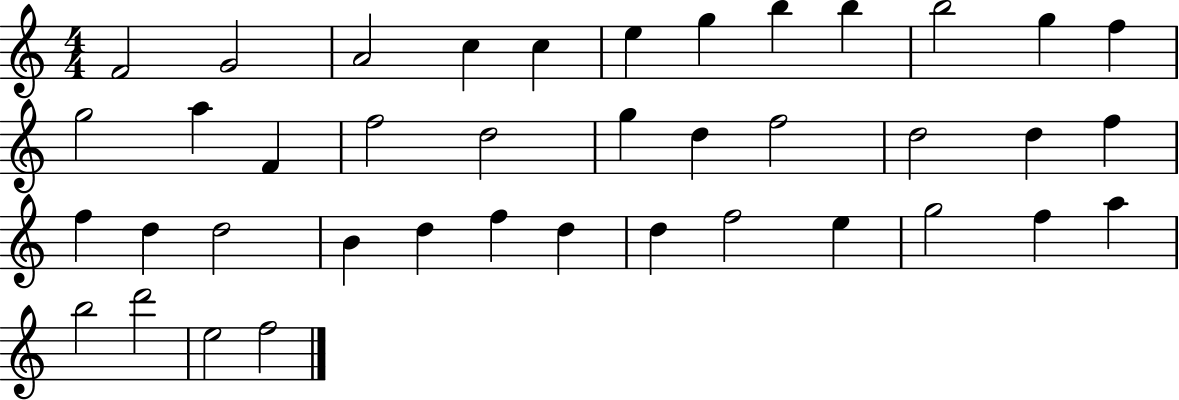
X:1
T:
M:4/4
L:1/8
K:C
F4 G4 | A4 c2 c2 | e2 g2 b2 b2 | b4 g2 f2 |
g4 a2 F2 | f4 d4 | g2 d2 f4 | d4 d2 f2 |
f2 d2 d4 | B2 d2 f2 d2 | d2 f4 e2 | g4 f2 a2 |
b4 d'4 | e4 f4 |]